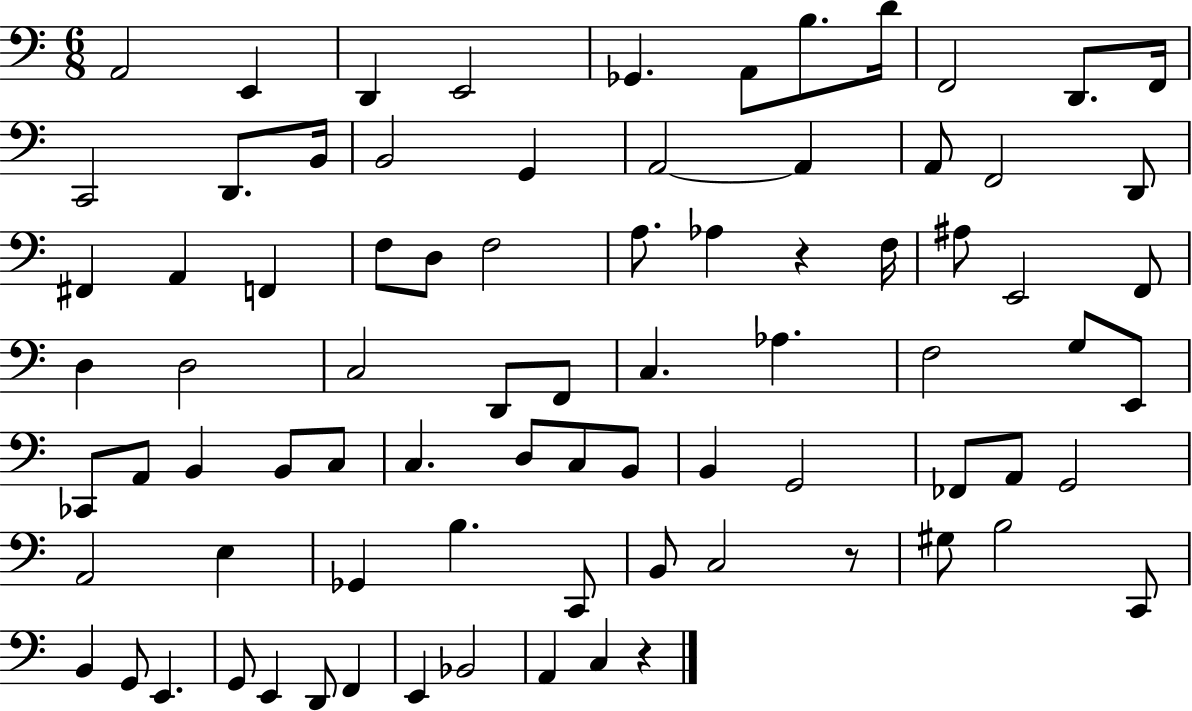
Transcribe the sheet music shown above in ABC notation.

X:1
T:
M:6/8
L:1/8
K:C clef=bass
A,,4 E,,2 | D,,2 E,,4 | _G,,3 A,, B,3/2 D/2 | F,,4 D,,3/2 F,,/2 |
C,,4 D,,3/2 B,,/2 | B,,4 G,,2 | A,,4- A,,2 | A,, F,,4 D,, |
^F,,2 A,,2 =F,,2 | F, D, F,4 | A,3/2 _A,2 z2 F,/2 | ^A, E,,4 F,, |
D,2 D,4 | C,4 D,, F,, | C,3 _A,3 | F,4 G, E,, |
_C,, A,, B,,2 B,, =C, | C,3 D, C, B,, | B,,2 G,,4 | _F,, A,, G,,4 |
A,,4 E,2 | _G,,2 B,3 C,, | B,, C,4 z | ^G, B,4 C,, |
B,,2 G,, E,,3 | G,, E,,2 D,, F,,2 | E,,2 _B,,4 | A,,2 C,2 z2 |]